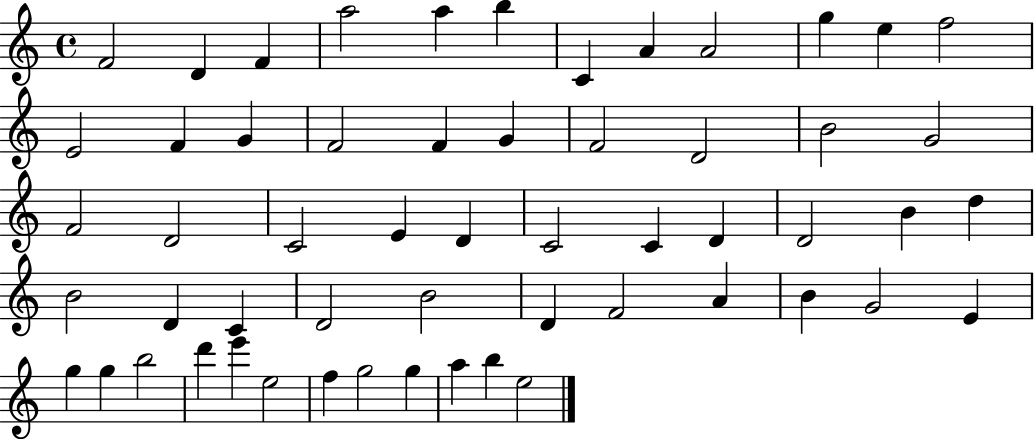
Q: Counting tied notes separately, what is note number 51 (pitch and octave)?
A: F5